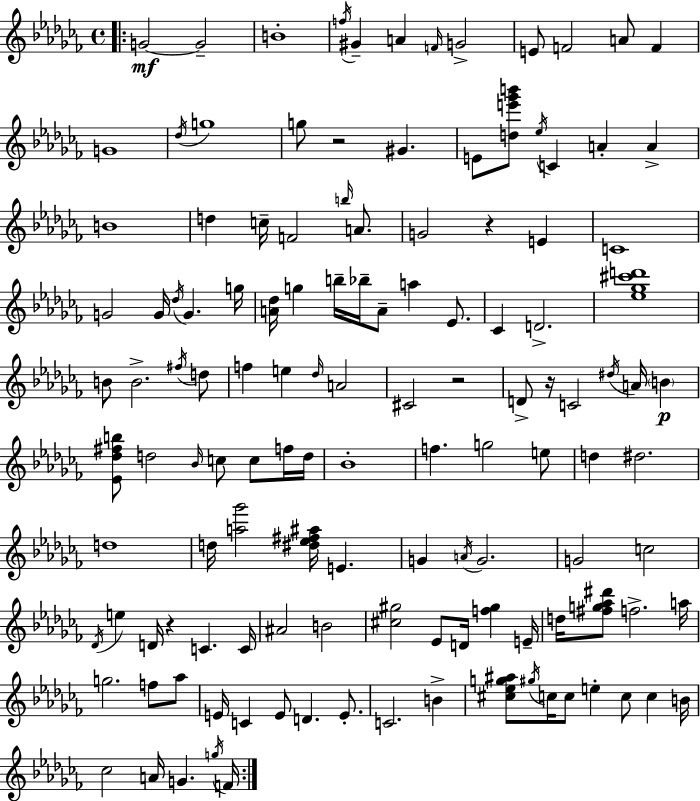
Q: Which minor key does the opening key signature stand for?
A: Ab minor